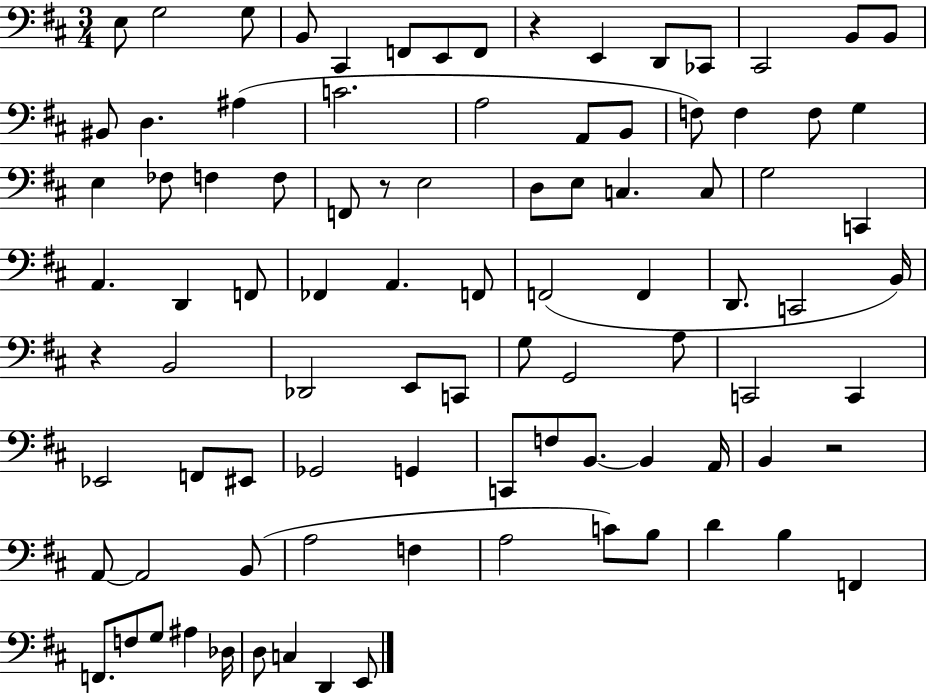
{
  \clef bass
  \numericTimeSignature
  \time 3/4
  \key d \major
  e8 g2 g8 | b,8 cis,4 f,8 e,8 f,8 | r4 e,4 d,8 ces,8 | cis,2 b,8 b,8 | \break bis,8 d4. ais4( | c'2. | a2 a,8 b,8 | f8) f4 f8 g4 | \break e4 fes8 f4 f8 | f,8 r8 e2 | d8 e8 c4. c8 | g2 c,4 | \break a,4. d,4 f,8 | fes,4 a,4. f,8 | f,2( f,4 | d,8. c,2 b,16) | \break r4 b,2 | des,2 e,8 c,8 | g8 g,2 a8 | c,2 c,4 | \break ees,2 f,8 eis,8 | ges,2 g,4 | c,8 f8 b,8.~ b,4 a,16 | b,4 r2 | \break a,8~ a,2 b,8( | a2 f4 | a2 c'8) b8 | d'4 b4 f,4 | \break f,8. f8 g8 ais4 des16 | d8 c4 d,4 e,8 | \bar "|."
}